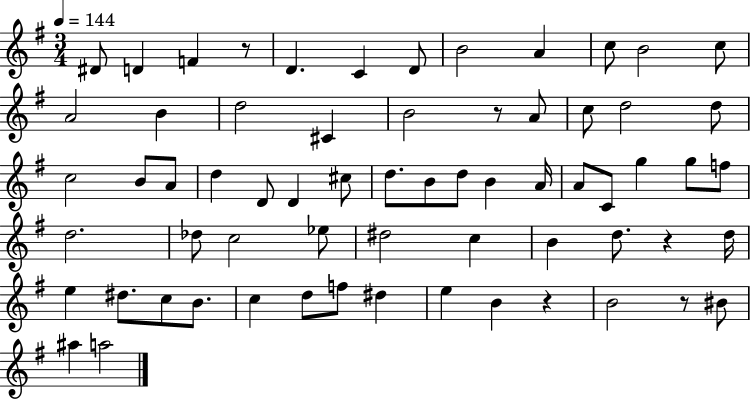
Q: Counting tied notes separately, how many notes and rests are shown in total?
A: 65